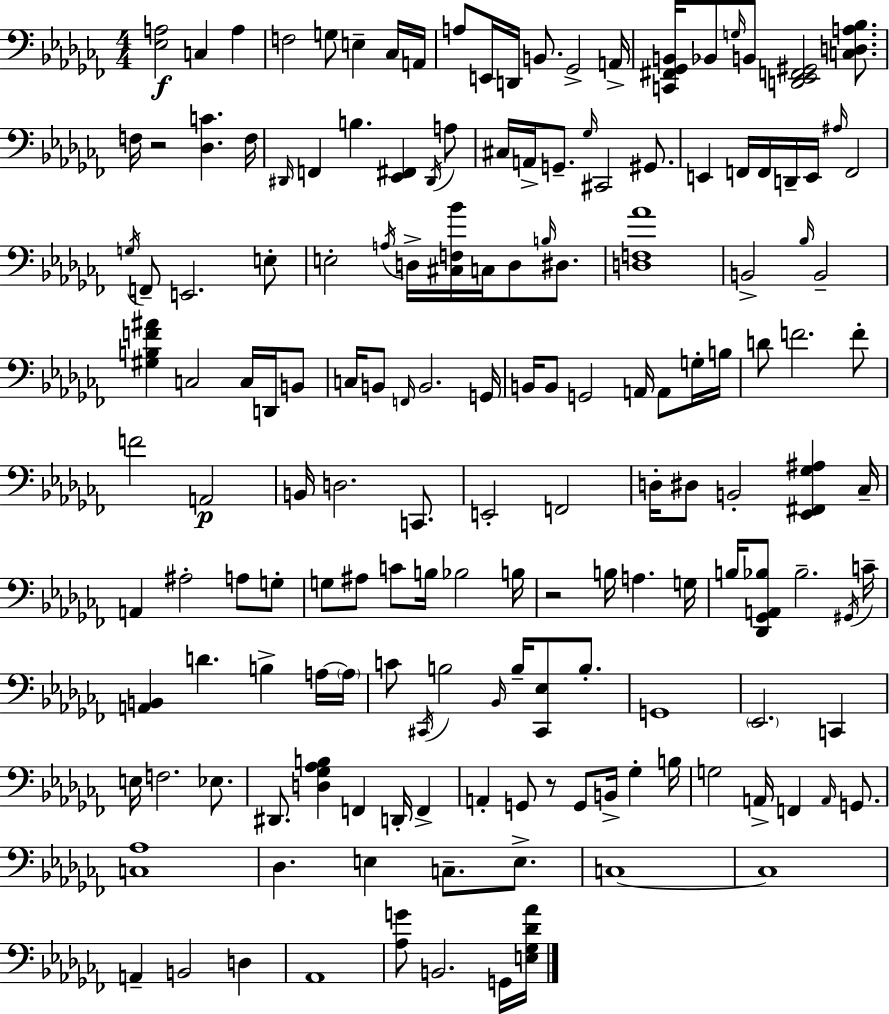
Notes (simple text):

[Eb3,A3]/h C3/q A3/q F3/h G3/e E3/q Cb3/s A2/s A3/e E2/s D2/s B2/e. Gb2/h A2/s [C2,F#2,Gb2,B2]/s Bb2/e {G3/s} B2/e [D2,Eb2,F2,G#2]/h [C3,D3,A3,Bb3]/e. F3/s R/h [Db3,C4]/q. F3/s {D#2/s} F2/q B3/q. [Eb2,F#2]/q {D#2/s} A3/e C#3/s A2/s G2/e. {Gb3/s} C#2/h G#2/e. E2/q F2/s F2/s D2/s E2/s {A#3/s} F2/h {G3/s} F2/e E2/h. E3/e E3/h {A3/s} D3/s [C#3,F3,Bb4]/s C3/s D3/e {B3/s} D#3/e. [D3,F3,Ab4]/w B2/h {Bb3/s} B2/h [G#3,B3,F4,A#4]/q C3/h C3/s D2/s B2/e C3/s B2/e {F2/s} B2/h. G2/s B2/s B2/e G2/h A2/s A2/e G3/s B3/s D4/e F4/h. F4/e F4/h A2/h B2/s D3/h. C2/e. E2/h F2/h D3/s D#3/e B2/h [Eb2,F#2,Gb3,A#3]/q Cb3/s A2/q A#3/h A3/e G3/e G3/e A#3/e C4/e B3/s Bb3/h B3/s R/h B3/s A3/q. G3/s B3/s [Db2,Gb2,A2,Bb3]/e Bb3/h. {G#2/s} C4/s [A2,B2]/q D4/q. B3/q A3/s A3/s C4/e {C#2/s} B3/h {Bb2/s} B3/s [C#2,Eb3]/e B3/e. G2/w Eb2/h. C2/q E3/s F3/h. Eb3/e. D#2/e. [D3,Gb3,Ab3,B3]/q F2/q D2/s F2/q A2/q G2/e R/e G2/e B2/s Gb3/q B3/s G3/h A2/s F2/q {A2/s} G2/e. [C3,Ab3]/w Db3/q. E3/q C3/e. E3/e. C3/w C3/w A2/q B2/h D3/q Ab2/w [Ab3,G4]/e B2/h. G2/s [E3,Gb3,Db4,Ab4]/s